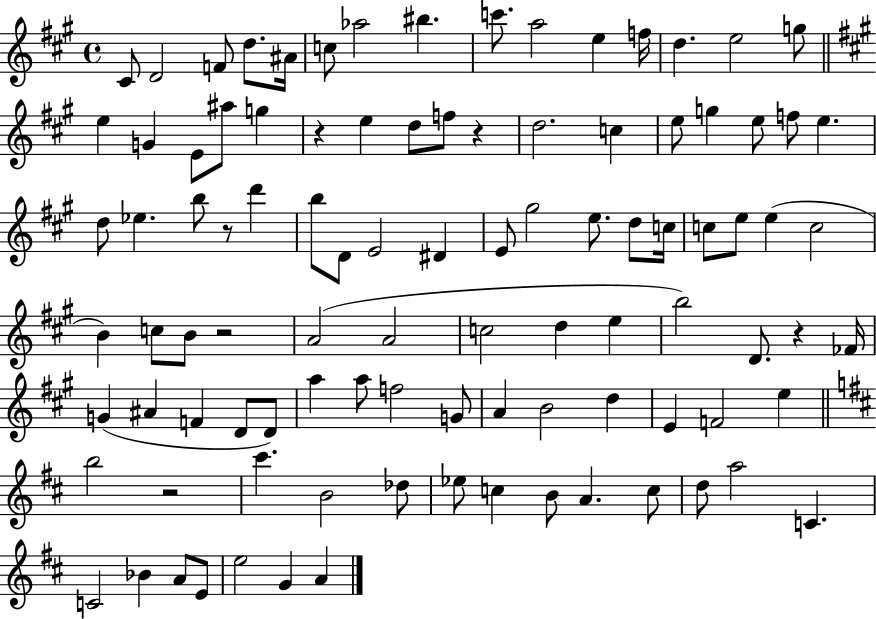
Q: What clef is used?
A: treble